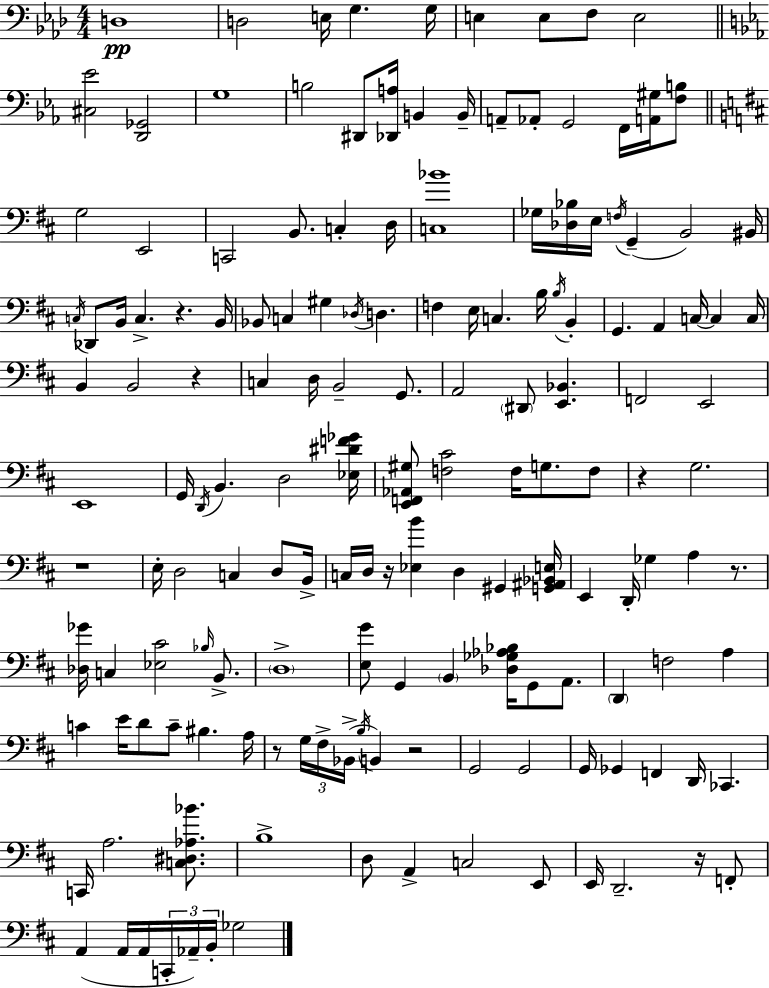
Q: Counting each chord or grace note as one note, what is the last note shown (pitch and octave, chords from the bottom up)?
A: Gb3